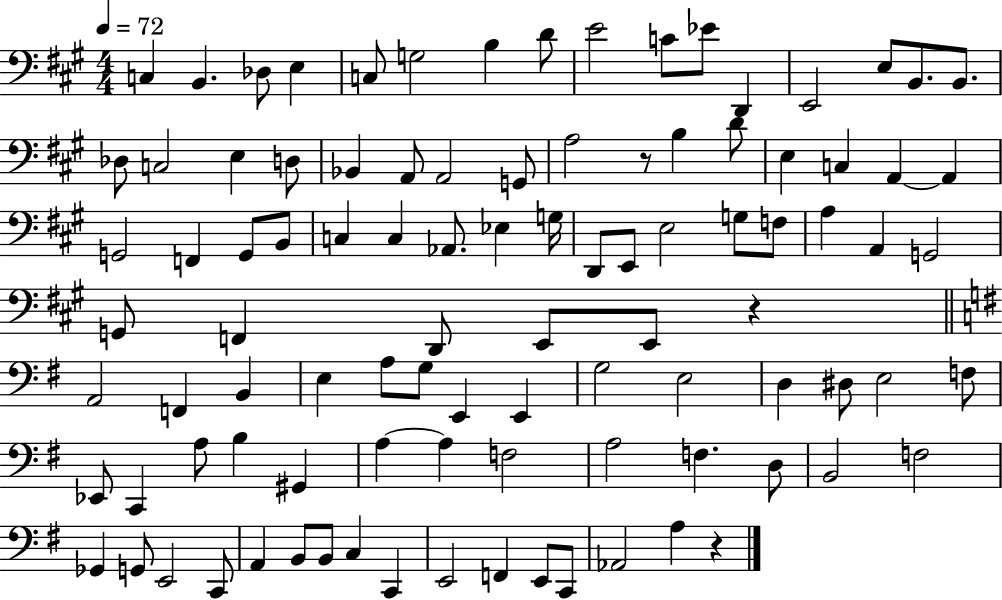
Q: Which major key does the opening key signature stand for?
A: A major